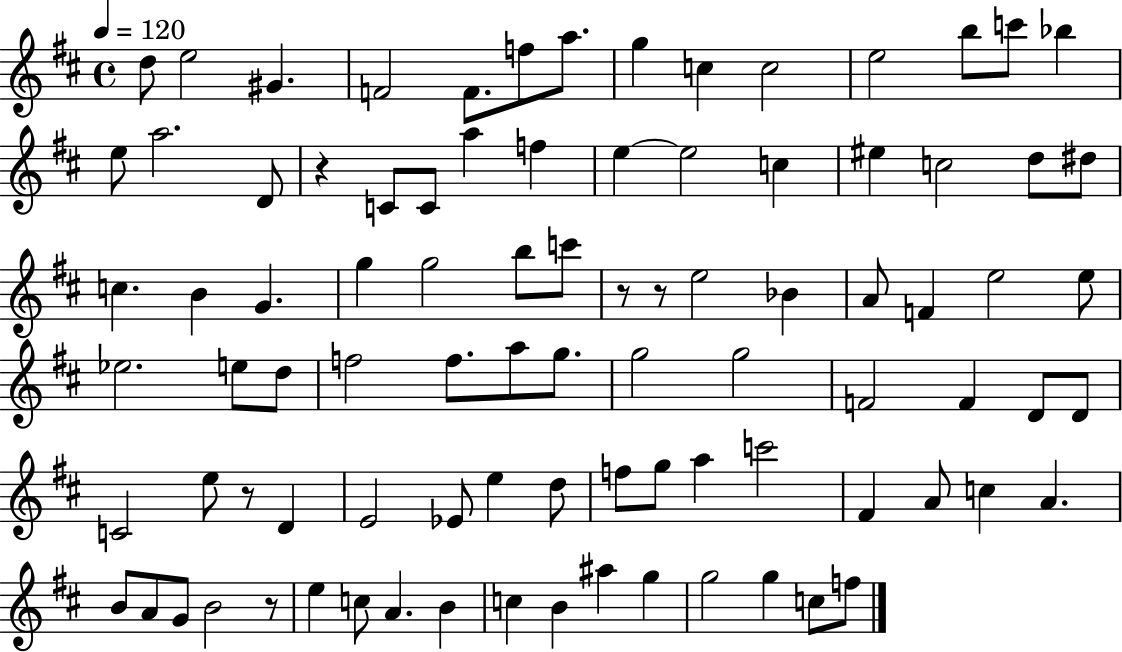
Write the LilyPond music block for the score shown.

{
  \clef treble
  \time 4/4
  \defaultTimeSignature
  \key d \major
  \tempo 4 = 120
  d''8 e''2 gis'4. | f'2 f'8. f''8 a''8. | g''4 c''4 c''2 | e''2 b''8 c'''8 bes''4 | \break e''8 a''2. d'8 | r4 c'8 c'8 a''4 f''4 | e''4~ e''2 c''4 | eis''4 c''2 d''8 dis''8 | \break c''4. b'4 g'4. | g''4 g''2 b''8 c'''8 | r8 r8 e''2 bes'4 | a'8 f'4 e''2 e''8 | \break ees''2. e''8 d''8 | f''2 f''8. a''8 g''8. | g''2 g''2 | f'2 f'4 d'8 d'8 | \break c'2 e''8 r8 d'4 | e'2 ees'8 e''4 d''8 | f''8 g''8 a''4 c'''2 | fis'4 a'8 c''4 a'4. | \break b'8 a'8 g'8 b'2 r8 | e''4 c''8 a'4. b'4 | c''4 b'4 ais''4 g''4 | g''2 g''4 c''8 f''8 | \break \bar "|."
}